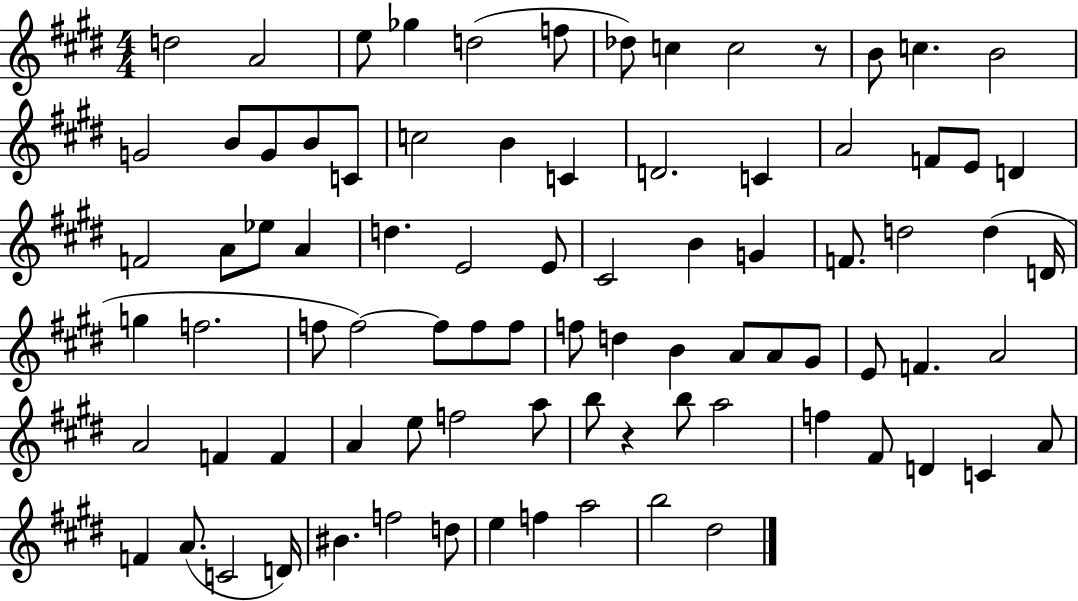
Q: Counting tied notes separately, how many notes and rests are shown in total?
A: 85